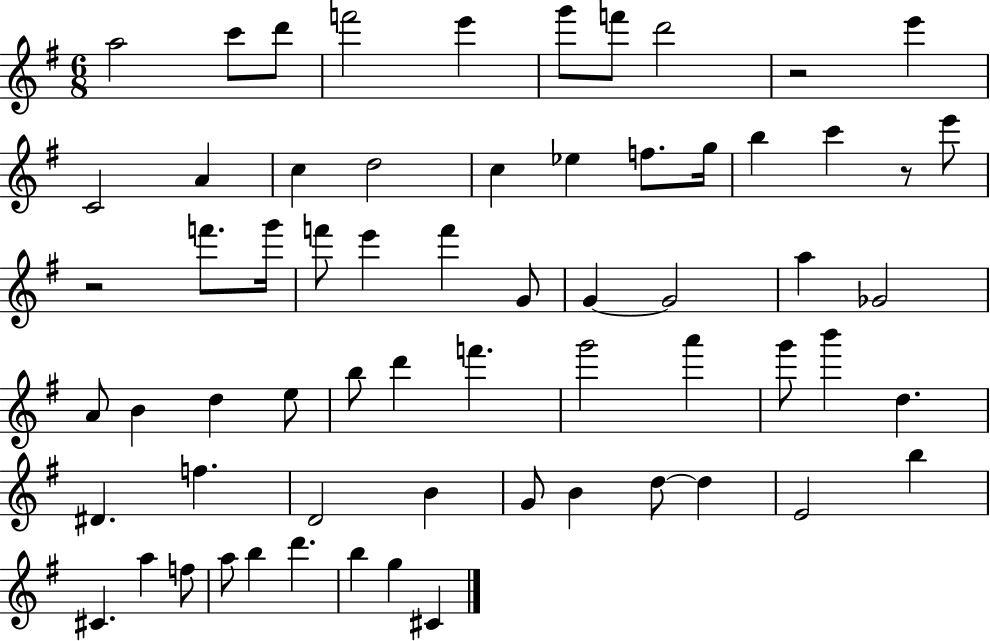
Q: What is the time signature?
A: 6/8